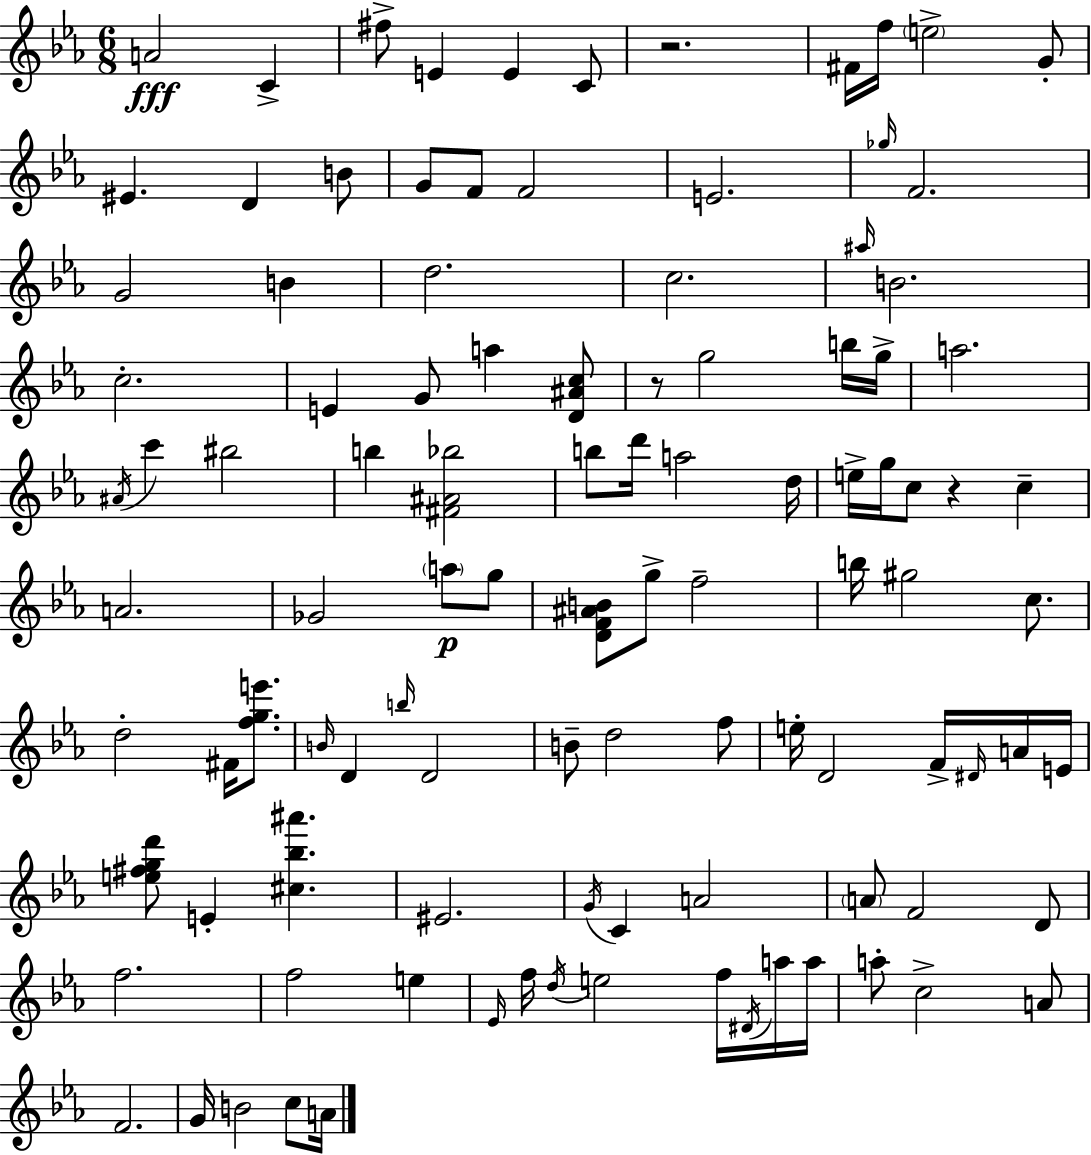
X:1
T:
M:6/8
L:1/8
K:Cm
!fff!=A4 !accent!C2 | !accent!^f =E2 =E2 C | z6 | ^F/2 =f/2 !accent!=e4 .G |
^E3 D2 =B | G F F4 | =E6 | {_g/2} F6 |
G4 =B2 | d6 | c6 | {^a/2} =B6 |
.c6 | =E2 G =a2 [D^Ac] | z g4 =b/2 !accent!g/2 | =a6 |
{/^A/2} c'2 ^b4 | =b2 [^F^A_b]4 | =b d'/2 =a4 d/2 | !accent!=e/2 g/2 c z2 !tenuto!c2 |
=A6 | _G4 !p!=a =g | [DF^A=B] !accent!g !tenuto!f4 | =b/2 ^g4 c3/2 |
.d4 ^F/2 [=fg=e']3/2 | {=B/2} D2 {=b/2} D4 | !tenuto!=B d4 f | .=e/2 D4 !accent!F/2 {^D/2} =A/2 =E/2 |
[=e^fgd'] .=E2 [^cb^a']3 | ^E6 | {/G/2} C2 =A4 | =A F4 D |
f6 | f4 =e2 | {E/2} f/2 {/d/2} =e4 f/2 {/^D/2} =a/2 =a/2 | .=a !accent!c4 =A |
F6 | G/2 =B4 c =A/2 |]